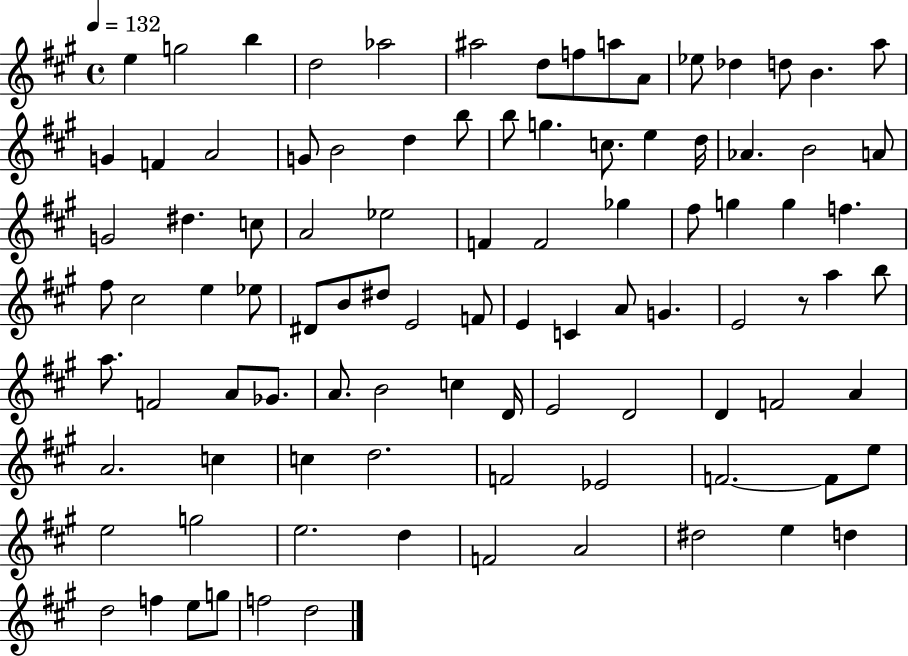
{
  \clef treble
  \time 4/4
  \defaultTimeSignature
  \key a \major
  \tempo 4 = 132
  e''4 g''2 b''4 | d''2 aes''2 | ais''2 d''8 f''8 a''8 a'8 | ees''8 des''4 d''8 b'4. a''8 | \break g'4 f'4 a'2 | g'8 b'2 d''4 b''8 | b''8 g''4. c''8. e''4 d''16 | aes'4. b'2 a'8 | \break g'2 dis''4. c''8 | a'2 ees''2 | f'4 f'2 ges''4 | fis''8 g''4 g''4 f''4. | \break fis''8 cis''2 e''4 ees''8 | dis'8 b'8 dis''8 e'2 f'8 | e'4 c'4 a'8 g'4. | e'2 r8 a''4 b''8 | \break a''8. f'2 a'8 ges'8. | a'8. b'2 c''4 d'16 | e'2 d'2 | d'4 f'2 a'4 | \break a'2. c''4 | c''4 d''2. | f'2 ees'2 | f'2.~ f'8 e''8 | \break e''2 g''2 | e''2. d''4 | f'2 a'2 | dis''2 e''4 d''4 | \break d''2 f''4 e''8 g''8 | f''2 d''2 | \bar "|."
}